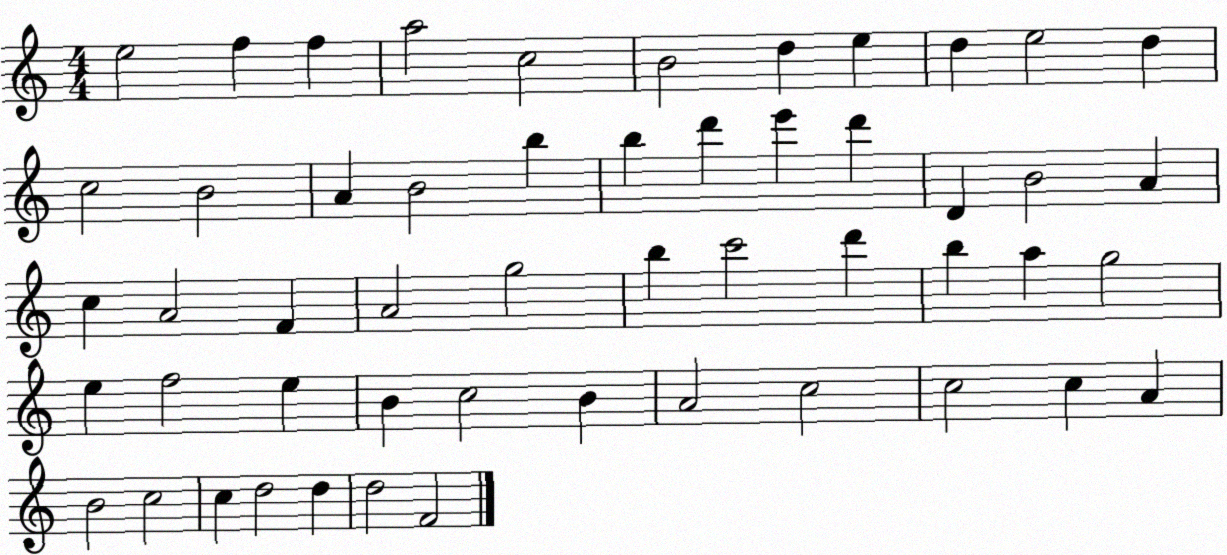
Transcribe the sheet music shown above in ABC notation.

X:1
T:
M:4/4
L:1/8
K:C
e4 f2 f2 | a4 c4 | B4 d2 e2 | d2 e4 d2 |
c4 B4 | A2 B4 b2 | b2 d'2 e'2 d'2 | D2 B4 A2 |
c2 A4 F2 | A4 g4 | b2 c'4 d'2 | b2 a2 g4 |
e2 f4 e2 | B2 c4 B2 | A4 c4 | c4 c2 A2 |
B4 c4 | c2 d4 d2 | d4 F4 |]